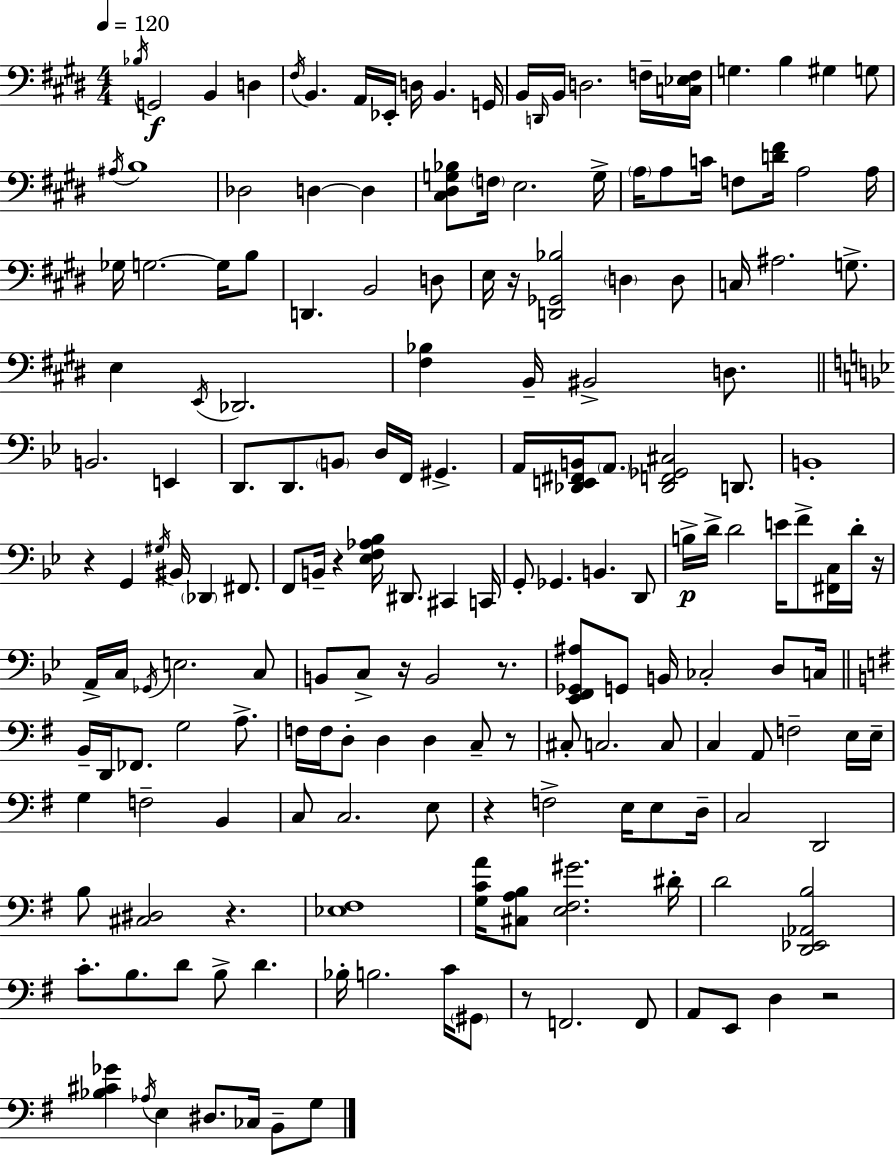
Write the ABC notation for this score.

X:1
T:
M:4/4
L:1/8
Q:1/4=120
K:E clef=bass
{/_B,/2} !f!=G,,4 =B,,2 =D,2 | {/F,/2} B,,3 A,,/2 ._E,,/2 =D,/2 B,,3 =G,,/2 | B,,/2 {=D,,/2} B,,/2 =D,6 !tenuto!=F,/2 [=C,_E,=F,]/2 | =G,3 B,2 ^G,2 =G, |
{/^A,/2} B,8 | _D,4 =D,2- =D,2 | [C,D,=G,_B,] =F,/2 E,6 !accent!=G,/2 | A,/2 A, =C/2 =F, [=D^F]/2 A,4 A,/2 |
_G,/2 =G,6- =G,/2 B, | =D,,3 B,,4 =D, | E,/2 z/2 [=D,,_G,,_B,]4 =D,2 =D, | =C,/2 ^A,6 !accent!=G,3/2 |
E,2 {/E,,/2} _D,,6 | [F,_B,]2 !tenuto!=B,,/2 !accent!^B,,4 =D,3/2 ||
K:Bb clef=bass
=B,,6 =E,,2 | D,,3/2 D,,3/2 =B,, D,/2 F,,/2 !accent!^G,,3 | A,,/2 [_D,,=E,,^F,,=B,,]/2 A,,3/2 [_D,,=F,,_G,,^C,]4 =D,,3/2 | .=B,,8 |
z2 G,,2 {/^G,/2} ^B,,/2 _D,,2 ^F,,3/2 | F,, !tenuto!=B,,/2 z2 [E,F,_A,_B,]/2 ^D,,3/2 ^C,,2 =C,,/2 | .G,, _G,,3 =B,,3 D,, | !p!!accent!=B,/2 !accent!D/2 D4 =E/2 !accent!F [^F,,C,]/2 .D/2 z/2 |
!accent!A,,/2 C,/2 {/_G,,/2} =E,6 C, | =B,, !accent!C, z/2 =B,,4 z3/2 | [E,,F,,_G,,^A,] =G,, =B,,/2 ._C,4 D, =C,/2 ||
K:G clef=bass
!tenuto!B,,/2 D,,/2 _F,,3/2 G,4 !accent!A,3/2 | =F,/2 =F,/2 .D, D,2 D,2 !tenuto!C, z | .^C, =C,6 =C, | C,2 A,, !tenuto!=F,4 E,/2 !tenuto!E,/2 |
G,2 !tenuto!=F,4 B,,2 | C, C,6 E, | z2 !accent!=F,4 E,/2 E, !tenuto!D,/2 | C,4 D,,4 |
B, [^C,^D,]4 z3 | [_E,F,]8 | [G,CA]/2 [^C,A,B,] [E,F,^G]6 .^D/2 | D4 [D,,_E,,_A,,B,]4 |
.C3/2 B,3/2 D !accent!B, D3 | ._B,/2 =B,6 C/2 ^G,, | z =F,,6 =F,, | A,, E,, D,2 z4 |
[_B,^C_G]2 {/_A,/2} E,2 ^D,3/2 _C,/2 !tenuto!=B,, =G, |]